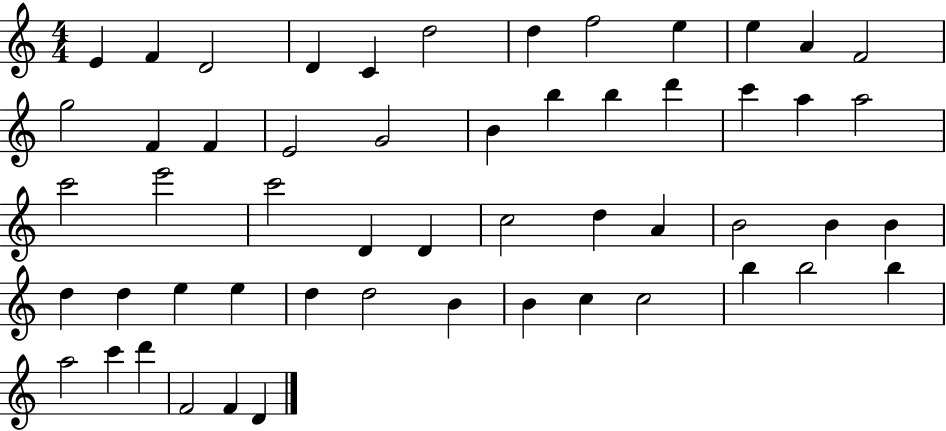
{
  \clef treble
  \numericTimeSignature
  \time 4/4
  \key c \major
  e'4 f'4 d'2 | d'4 c'4 d''2 | d''4 f''2 e''4 | e''4 a'4 f'2 | \break g''2 f'4 f'4 | e'2 g'2 | b'4 b''4 b''4 d'''4 | c'''4 a''4 a''2 | \break c'''2 e'''2 | c'''2 d'4 d'4 | c''2 d''4 a'4 | b'2 b'4 b'4 | \break d''4 d''4 e''4 e''4 | d''4 d''2 b'4 | b'4 c''4 c''2 | b''4 b''2 b''4 | \break a''2 c'''4 d'''4 | f'2 f'4 d'4 | \bar "|."
}